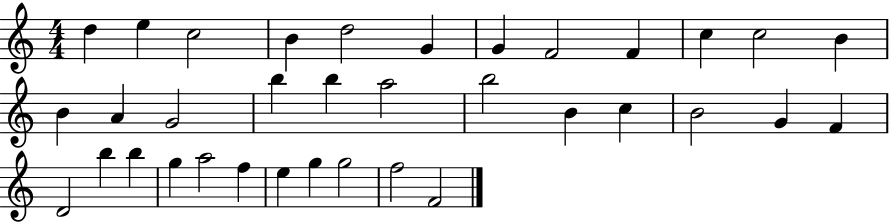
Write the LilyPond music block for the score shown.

{
  \clef treble
  \numericTimeSignature
  \time 4/4
  \key c \major
  d''4 e''4 c''2 | b'4 d''2 g'4 | g'4 f'2 f'4 | c''4 c''2 b'4 | \break b'4 a'4 g'2 | b''4 b''4 a''2 | b''2 b'4 c''4 | b'2 g'4 f'4 | \break d'2 b''4 b''4 | g''4 a''2 f''4 | e''4 g''4 g''2 | f''2 f'2 | \break \bar "|."
}